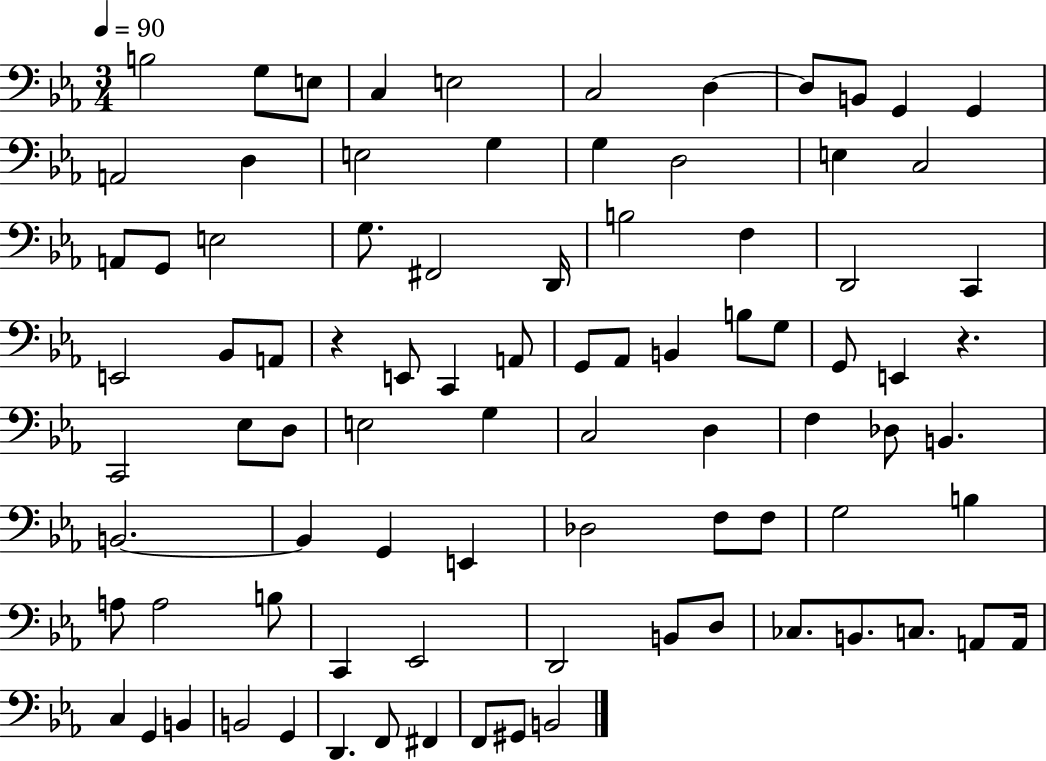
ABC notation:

X:1
T:
M:3/4
L:1/8
Q:1/4=90
K:Eb clef=bass
=B,4 G, =E, | C,2 =E,4 | C,4 D,2- | D, =B,, G,,2 G,,2 |
=A,,4 D,2 | =E,4 G,2 | G,2 D,4 | =E,2 C,4 |
=A,, G,, =E,4 | G,3/2 ^F,,4 D,,/2 | =B,4 F,2 | D,,4 C,,2 |
=E,,4 B,, =A,, | z2 =E,, C,,2 =A,, | G,, A,, =B,,2 =B, G, | G,, =E,,2 z3 |
C,,4 E, D, | =E,4 G,2 | C,4 D,2 | F,2 _D, =B,,3 |
=B,,6- | =B,,2 G,,2 =E,,2 | _D,4 F, F, | G,4 =B,2 |
=A, =A,4 =B, | C,,2 E,,4 | D,,4 =B,, D, | _C,3/2 =B,,3/2 =C,3/2 =A,, =A,,/2 |
C,2 G,,2 =B,,2 | =B,,4 G,,2 | D,,3 F,, ^F,,2 | F,, ^G,, =B,,4 |]